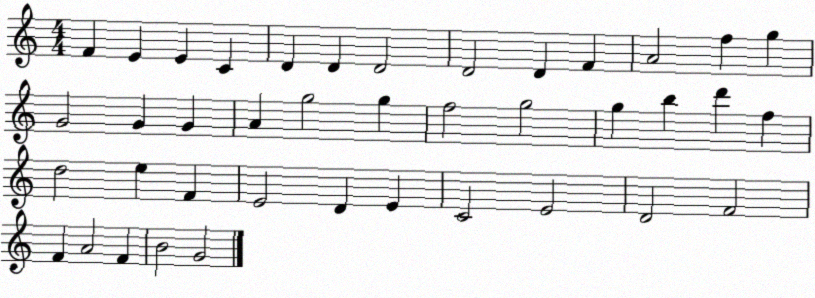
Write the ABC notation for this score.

X:1
T:
M:4/4
L:1/8
K:C
F2 E2 E2 C2 | D2 D2 D4 | D4 D2 F2 | A4 f2 g2 |
G4 G2 G2 | A2 g4 g2 | f4 g4 | g2 b2 d'2 f2 |
d4 e2 F2 | E4 D2 E2 | C4 E4 | D4 F4 |
F2 A4 F2 | B4 G4 |]